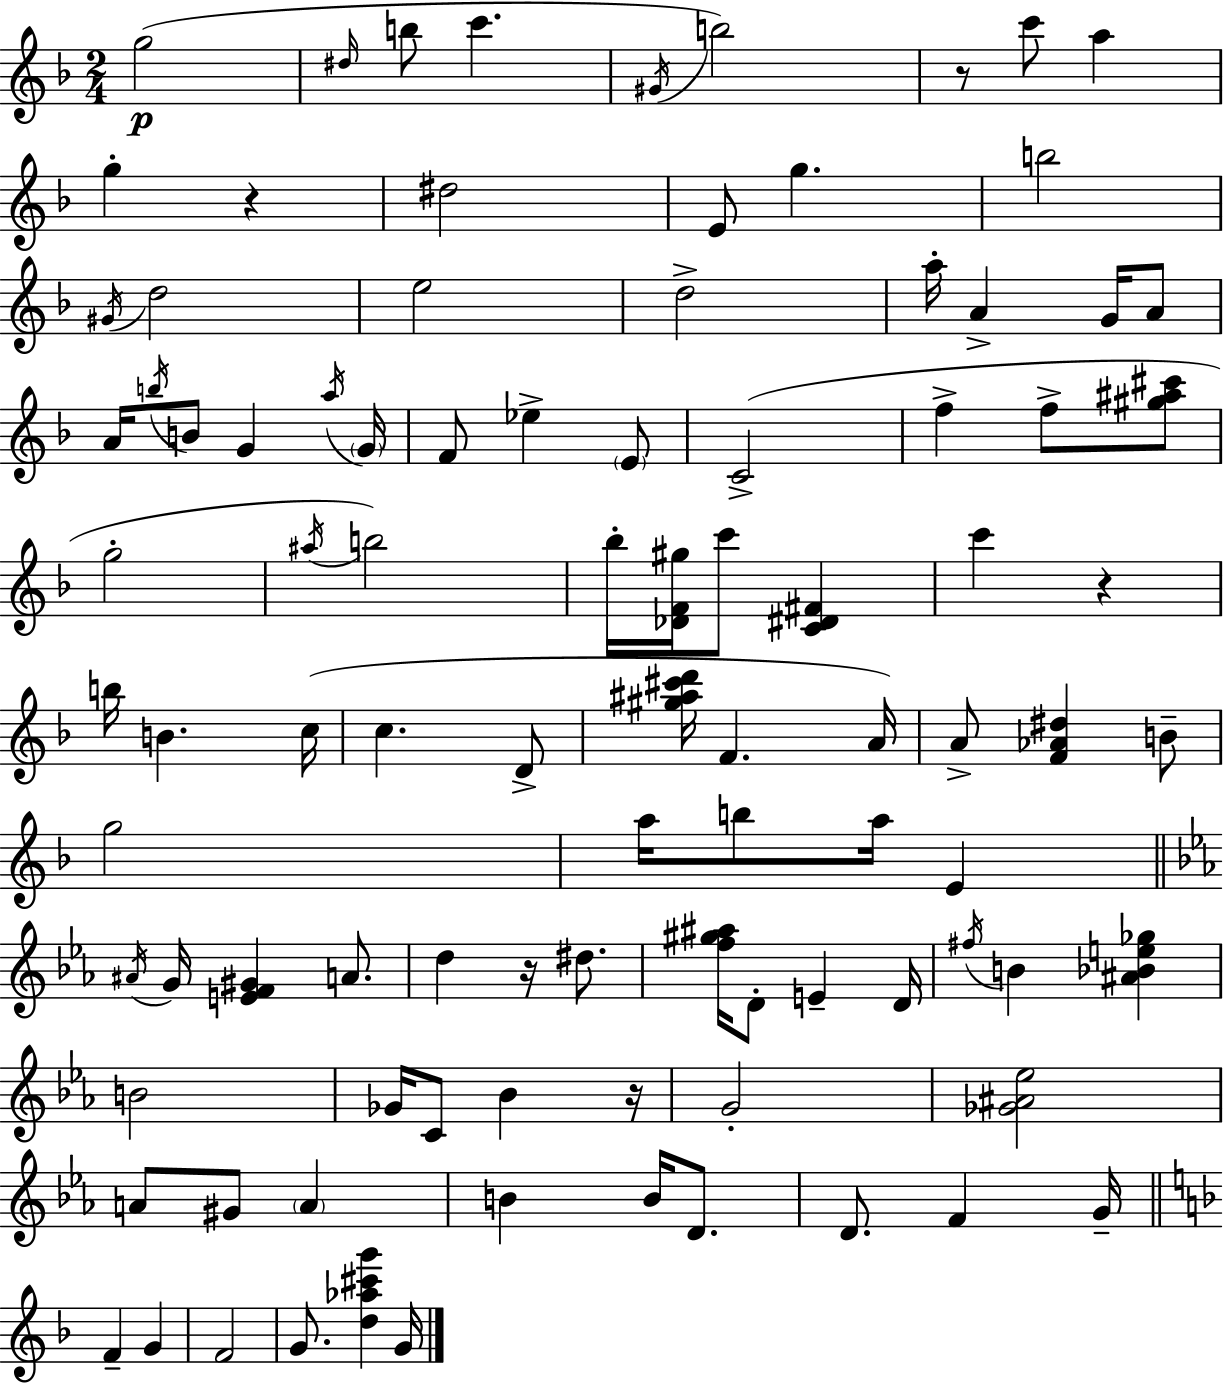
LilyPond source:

{
  \clef treble
  \numericTimeSignature
  \time 2/4
  \key d \minor
  g''2(\p | \grace { dis''16 } b''8 c'''4. | \acciaccatura { gis'16 }) b''2 | r8 c'''8 a''4 | \break g''4-. r4 | dis''2 | e'8 g''4. | b''2 | \break \acciaccatura { gis'16 } d''2 | e''2 | d''2-> | a''16-. a'4-> g'16 a'8 | \break a'16 \acciaccatura { b''16 } b'8 g'4 \acciaccatura { a''16 } \parenthesize g'16 | f'8 ees''4-> \parenthesize e'8 | c'2->( | f''4-> f''8-> <gis'' ais'' cis'''>8 | \break g''2-. | \acciaccatura { ais''16 }) b''2 | bes''16-. <des' f' gis''>16 c'''8 <c' dis' fis'>4 | c'''4 r4 | \break b''16 b'4. c''16( | c''4. d'8-> | <gis'' ais'' cis''' d'''>16 f'4. a'16) | a'8-> <f' aes' dis''>4 b'8-- | \break g''2 | a''16 b''8 a''16 e'4 | \bar "||" \break \key ees \major \acciaccatura { ais'16 } g'16 <e' f' gis'>4 a'8. | d''4 r16 dis''8. | <f'' gis'' ais''>16 d'8-. e'4-- d'16 | \acciaccatura { fis''16 } b'4 <ais' bes' e'' ges''>4 | \break b'2 | ges'16 c'8 bes'4 r16 | g'2-. | <ges' ais' ees''>2 | \break a'8 gis'8 \parenthesize a'4 | b'4 b'16 d'8. | d'8. f'4 g'16-- | \bar "||" \break \key d \minor f'4-- g'4 | f'2 | g'8. <d'' aes'' cis''' g'''>4 g'16 | \bar "|."
}